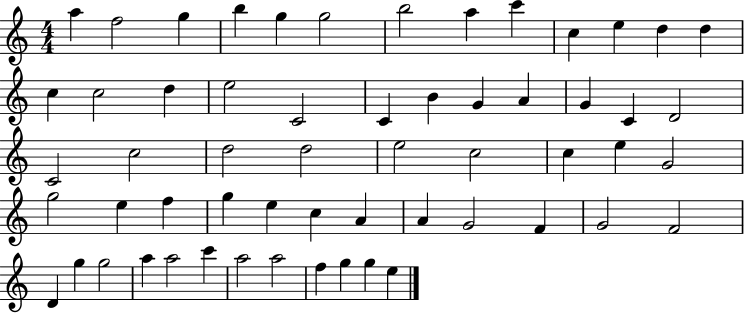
X:1
T:
M:4/4
L:1/8
K:C
a2 f4 g2 | b2 g2 g4 | b4 a2 c'2 | c2 e2 d2 d2 |
c2 c4 d2 | e4 C4 | C2 B2 G2 A2 | G2 C2 D4 |
C4 c4 | d4 d4 | e4 c4 | c2 e2 G4 |
g4 e2 f2 | g2 e2 c2 A2 | A2 G4 F2 | G4 F4 |
D2 g2 g4 | a2 a4 c'2 | a4 a4 | f2 g2 g2 e2 |]